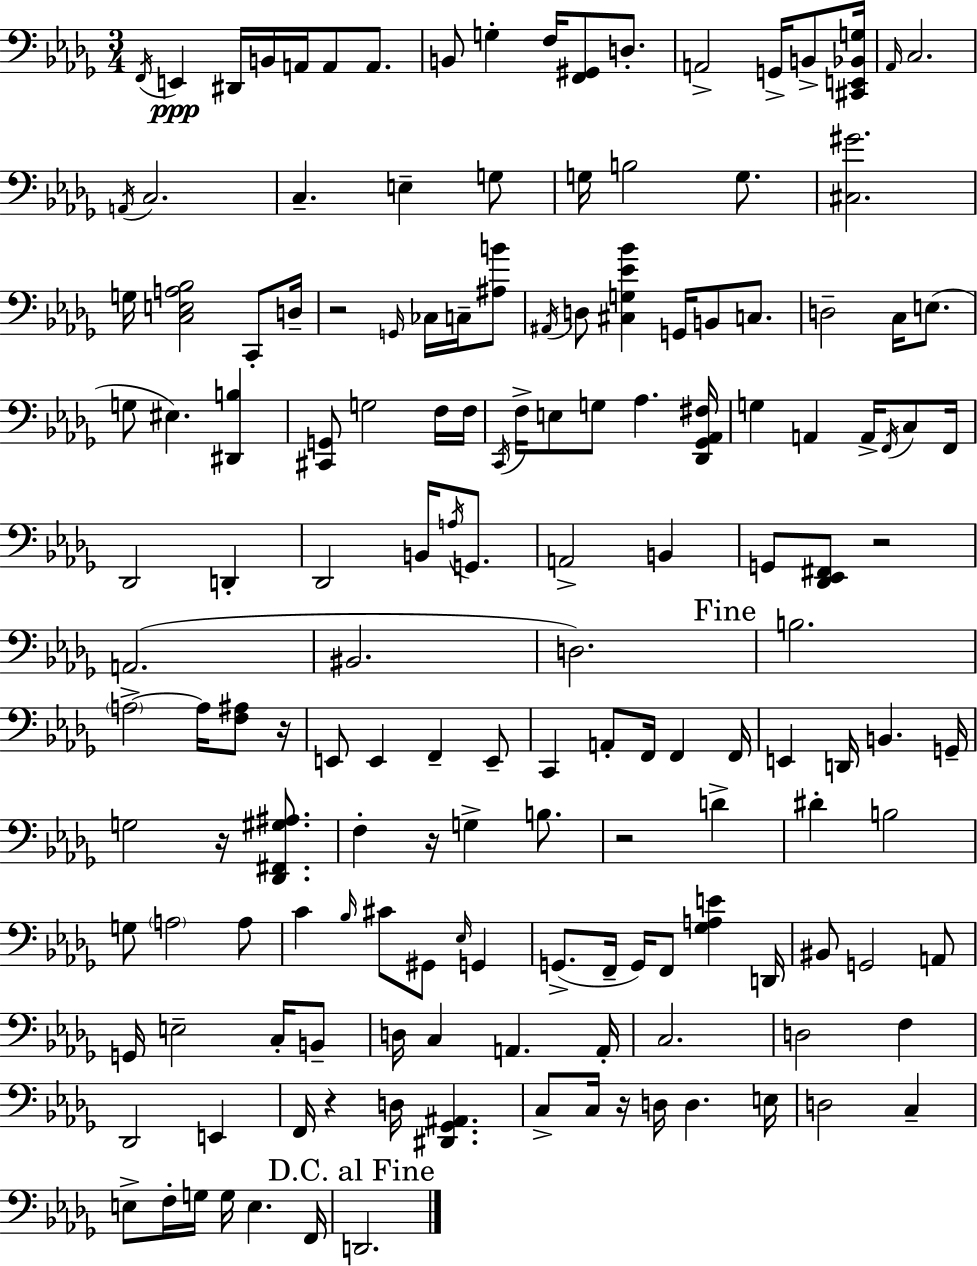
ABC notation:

X:1
T:
M:3/4
L:1/8
K:Bbm clef=bass
{/F,,/2} !ppp!=E,,2 ^D,,/2 =B,,/2 =A,,/2 =A,, =A,,3/2 | =B,, .=G,2 F,/2 [F,,^G,,] .=D,3/2 | !accent!=A,,4 !accent!=G,,/2 !accent!=B,, [^C,,=E,,_B,,=G,]/2 | {A,,/2} C,6 |
{/=A,,/2} C,6 | !tenuto!C,3 !tenuto!=E,2 =G, | =G,/2 =B,4 =G,3/2 | [^C,^G]6 |
=G,/2 [C,=E,=A,B,]4 .C,, !tenuto!=D,/2 | z4 {=G,,/2} _C,/2 !tenuto!=C,/2 [^A,=B] | {/^A,,/2} =D, [^C,=G,EB]2 =G,,/2 =B,, =C,3/2 | !tenuto!=D,4 C,/2 (=E,3/2 |
=G, ^E,3) [^D,,=B,]2 | [^C,,=G,,] =G,4 F,/2 F,/2 | {/C,,/2} !accent!F,/2 =E, =G, A,3 [D,,_G,,A,,^F,]/2 | =G,2 =A,,2 !accent!=A,,/2 {/F,,/2} C, F,,/2 |
D,,4 .=D,,2 | D,,4 =B,,/2 {/=A,/2} =G,,3/2 | !accent!=A,,4 =B,,2 | =G,, [D,,E,,^F,,] z4 |
(=A,,6 | ^B,,6 | =D,6) "^Fine"| =B,6 |
!accent!=A,4- =A,/2 [F,^A,] z/2 | =E,, =E,,2 !tenuto!F,,2 !tenuto!=E,, | C,,2 .=A,, F,,/2 F,,2 F,,/2 | =E,,2 =D,,/2 =B,,3 !tenuto!=G,,/2 |
=G,4 z/2 [D,,^F,,^G,^A,]3/2 | .F,2 z/2 !accent!=G,2 =B,3/2 | z4 !accent!=D2 | .^D2 =B,4 |
=G, =A,4 =A, | C2 {B,/2} ^C ^G,, {E,/2} =G,,2 | (!accent!=G,,3/2 !tenuto!F,,/2 =G,,/2) F,, [_G,=A,=E]2 =D,,/2 | ^B,, =G,,4 =A,, |
=G,,/2 !tenuto!=E,4 .C,/2 !tenuto!=B,, | =D,/2 C,2 =A,,3 .=A,,/2 | C,6 | =D,4 F,2 |
D,,4 =E,,2 | F,,/2 z2 =D,/2 [^D,,G,,^A,,]3 | !accent!C, C,/2 z/2 =D,/2 =D,3 =E,/2 | =D,4 !tenuto!C,2 |
!accent!=E, .F,/2 =G,/2 =G,/2 =E,3 F,,/2 | =D,,6 "^D.C. al Fine"|]